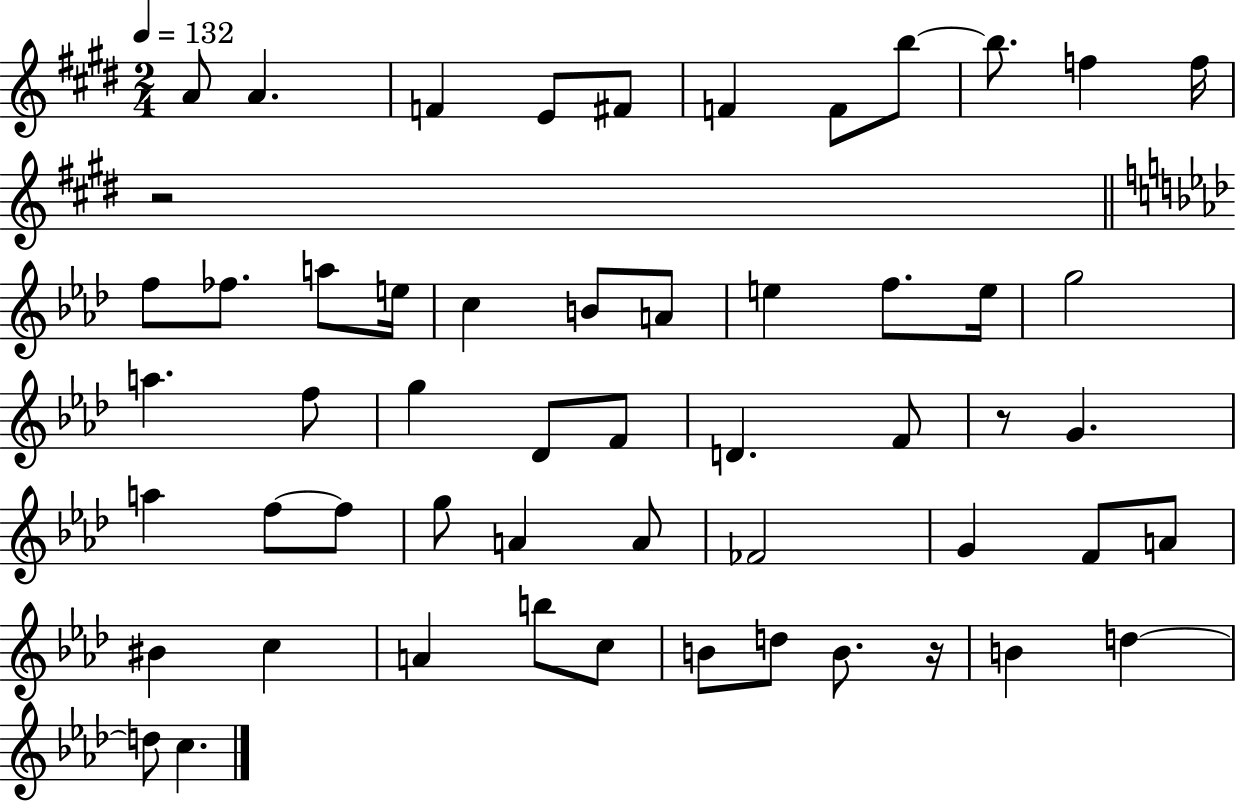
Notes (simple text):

A4/e A4/q. F4/q E4/e F#4/e F4/q F4/e B5/e B5/e. F5/q F5/s R/h F5/e Fb5/e. A5/e E5/s C5/q B4/e A4/e E5/q F5/e. E5/s G5/h A5/q. F5/e G5/q Db4/e F4/e D4/q. F4/e R/e G4/q. A5/q F5/e F5/e G5/e A4/q A4/e Fb4/h G4/q F4/e A4/e B#4/q C5/q A4/q B5/e C5/e B4/e D5/e B4/e. R/s B4/q D5/q D5/e C5/q.